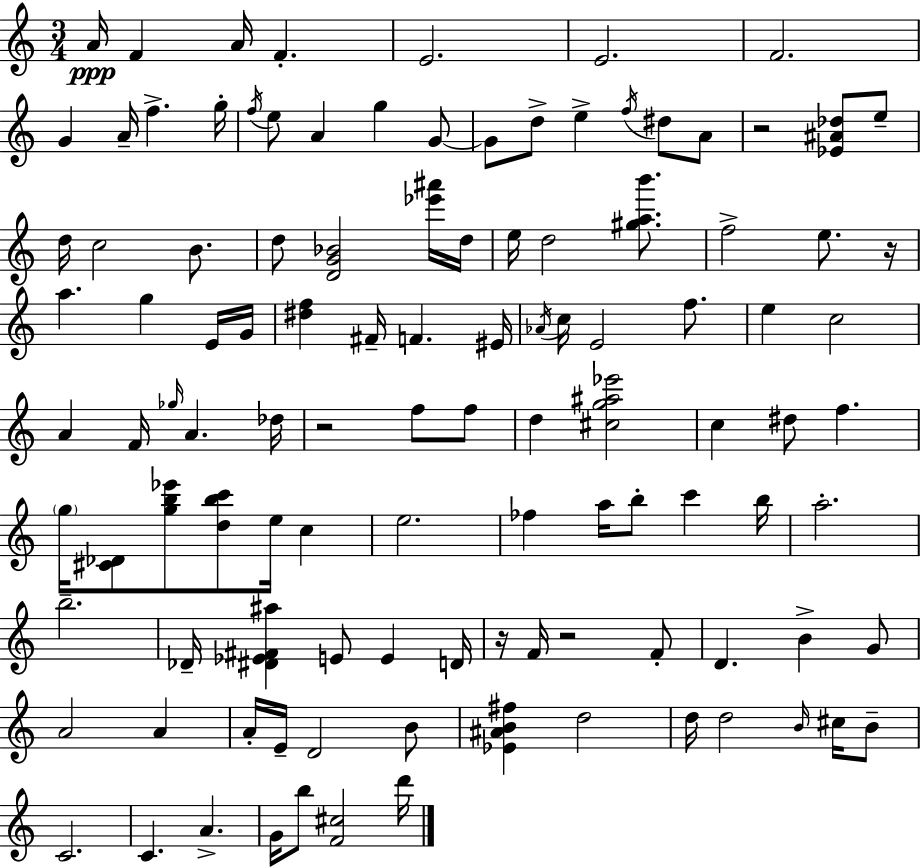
{
  \clef treble
  \numericTimeSignature
  \time 3/4
  \key c \major
  a'16\ppp f'4 a'16 f'4.-. | e'2. | e'2. | f'2. | \break g'4 a'16-- f''4.-> g''16-. | \acciaccatura { f''16 } e''8 a'4 g''4 g'8~ | g'8 d''8-> e''4-> \acciaccatura { f''16 } dis''8 a'8 | r2 <ees' ais' des''>8 e''8-- | \break d''16 c''2 b'8. | d''8 <d' g' bes'>2 <ees''' ais'''>16 d''16 | e''16 d''2 <gis'' a'' b'''>8. | f''2-> e''8. r16 | \break a''4. g''4 e'16 g'16 | <dis'' f''>4 fis'16-- f'4. eis'16 | \acciaccatura { aes'16 } c''16 e'2 f''8. | e''4 c''2 | \break a'4 f'16 \grace { ges''16 } a'4. des''16 | r2 f''8 f''8 | d''4 <cis'' g'' ais'' ees'''>2 | c''4 dis''8 f''4. | \break \parenthesize g''16 <cis' des'>8 <g'' b'' ees'''>8 <d'' b'' c'''>8 e''16 c''4 | e''2. | fes''4 a''16 b''8-. c'''4 b''16 | a''2.-. | \break b''2.-- | des'16-- <dis' ees' fis' ais''>4 e'8 e'4 d'16 | r16 f'16 r2 f'8-. | d'4. b'4-> g'8 | \break a'2 a'4 | a'16-. e'16-- d'2 b'8 | <ees' ais' b' fis''>4 d''2 | d''16 d''2 \grace { b'16 } cis''16 b'8-- | \break c'2. | c'4. a'4.-> | g'16 b''8 <f' cis''>2 d'''16 | \bar "|."
}